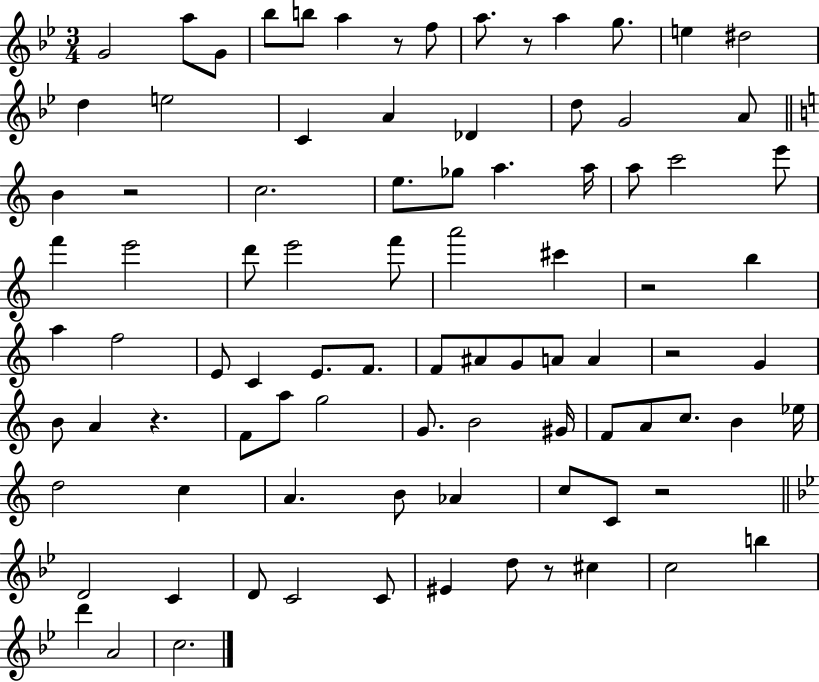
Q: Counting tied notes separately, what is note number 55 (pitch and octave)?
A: G4